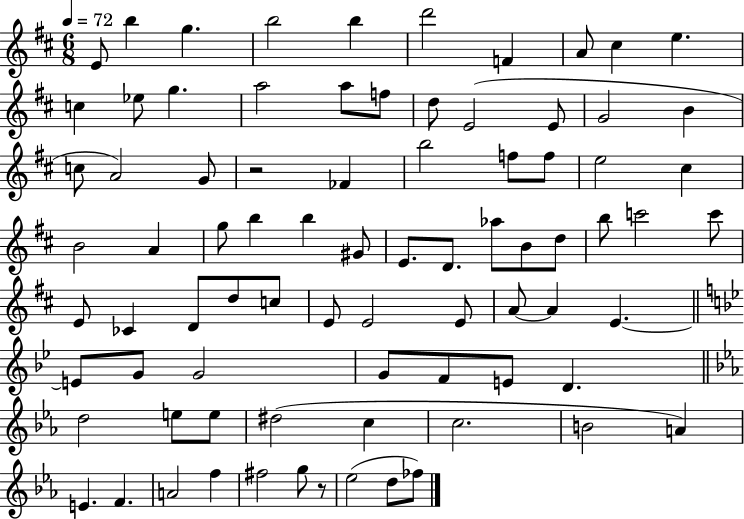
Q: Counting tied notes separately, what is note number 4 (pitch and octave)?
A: B5